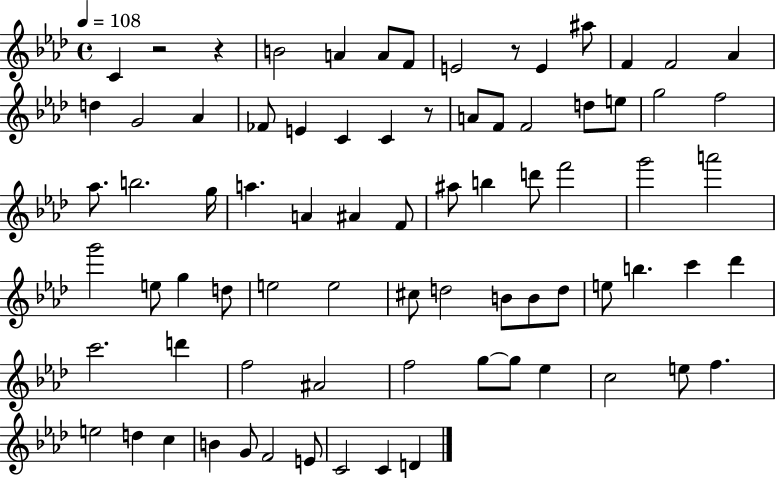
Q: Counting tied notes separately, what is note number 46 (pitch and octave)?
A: D5